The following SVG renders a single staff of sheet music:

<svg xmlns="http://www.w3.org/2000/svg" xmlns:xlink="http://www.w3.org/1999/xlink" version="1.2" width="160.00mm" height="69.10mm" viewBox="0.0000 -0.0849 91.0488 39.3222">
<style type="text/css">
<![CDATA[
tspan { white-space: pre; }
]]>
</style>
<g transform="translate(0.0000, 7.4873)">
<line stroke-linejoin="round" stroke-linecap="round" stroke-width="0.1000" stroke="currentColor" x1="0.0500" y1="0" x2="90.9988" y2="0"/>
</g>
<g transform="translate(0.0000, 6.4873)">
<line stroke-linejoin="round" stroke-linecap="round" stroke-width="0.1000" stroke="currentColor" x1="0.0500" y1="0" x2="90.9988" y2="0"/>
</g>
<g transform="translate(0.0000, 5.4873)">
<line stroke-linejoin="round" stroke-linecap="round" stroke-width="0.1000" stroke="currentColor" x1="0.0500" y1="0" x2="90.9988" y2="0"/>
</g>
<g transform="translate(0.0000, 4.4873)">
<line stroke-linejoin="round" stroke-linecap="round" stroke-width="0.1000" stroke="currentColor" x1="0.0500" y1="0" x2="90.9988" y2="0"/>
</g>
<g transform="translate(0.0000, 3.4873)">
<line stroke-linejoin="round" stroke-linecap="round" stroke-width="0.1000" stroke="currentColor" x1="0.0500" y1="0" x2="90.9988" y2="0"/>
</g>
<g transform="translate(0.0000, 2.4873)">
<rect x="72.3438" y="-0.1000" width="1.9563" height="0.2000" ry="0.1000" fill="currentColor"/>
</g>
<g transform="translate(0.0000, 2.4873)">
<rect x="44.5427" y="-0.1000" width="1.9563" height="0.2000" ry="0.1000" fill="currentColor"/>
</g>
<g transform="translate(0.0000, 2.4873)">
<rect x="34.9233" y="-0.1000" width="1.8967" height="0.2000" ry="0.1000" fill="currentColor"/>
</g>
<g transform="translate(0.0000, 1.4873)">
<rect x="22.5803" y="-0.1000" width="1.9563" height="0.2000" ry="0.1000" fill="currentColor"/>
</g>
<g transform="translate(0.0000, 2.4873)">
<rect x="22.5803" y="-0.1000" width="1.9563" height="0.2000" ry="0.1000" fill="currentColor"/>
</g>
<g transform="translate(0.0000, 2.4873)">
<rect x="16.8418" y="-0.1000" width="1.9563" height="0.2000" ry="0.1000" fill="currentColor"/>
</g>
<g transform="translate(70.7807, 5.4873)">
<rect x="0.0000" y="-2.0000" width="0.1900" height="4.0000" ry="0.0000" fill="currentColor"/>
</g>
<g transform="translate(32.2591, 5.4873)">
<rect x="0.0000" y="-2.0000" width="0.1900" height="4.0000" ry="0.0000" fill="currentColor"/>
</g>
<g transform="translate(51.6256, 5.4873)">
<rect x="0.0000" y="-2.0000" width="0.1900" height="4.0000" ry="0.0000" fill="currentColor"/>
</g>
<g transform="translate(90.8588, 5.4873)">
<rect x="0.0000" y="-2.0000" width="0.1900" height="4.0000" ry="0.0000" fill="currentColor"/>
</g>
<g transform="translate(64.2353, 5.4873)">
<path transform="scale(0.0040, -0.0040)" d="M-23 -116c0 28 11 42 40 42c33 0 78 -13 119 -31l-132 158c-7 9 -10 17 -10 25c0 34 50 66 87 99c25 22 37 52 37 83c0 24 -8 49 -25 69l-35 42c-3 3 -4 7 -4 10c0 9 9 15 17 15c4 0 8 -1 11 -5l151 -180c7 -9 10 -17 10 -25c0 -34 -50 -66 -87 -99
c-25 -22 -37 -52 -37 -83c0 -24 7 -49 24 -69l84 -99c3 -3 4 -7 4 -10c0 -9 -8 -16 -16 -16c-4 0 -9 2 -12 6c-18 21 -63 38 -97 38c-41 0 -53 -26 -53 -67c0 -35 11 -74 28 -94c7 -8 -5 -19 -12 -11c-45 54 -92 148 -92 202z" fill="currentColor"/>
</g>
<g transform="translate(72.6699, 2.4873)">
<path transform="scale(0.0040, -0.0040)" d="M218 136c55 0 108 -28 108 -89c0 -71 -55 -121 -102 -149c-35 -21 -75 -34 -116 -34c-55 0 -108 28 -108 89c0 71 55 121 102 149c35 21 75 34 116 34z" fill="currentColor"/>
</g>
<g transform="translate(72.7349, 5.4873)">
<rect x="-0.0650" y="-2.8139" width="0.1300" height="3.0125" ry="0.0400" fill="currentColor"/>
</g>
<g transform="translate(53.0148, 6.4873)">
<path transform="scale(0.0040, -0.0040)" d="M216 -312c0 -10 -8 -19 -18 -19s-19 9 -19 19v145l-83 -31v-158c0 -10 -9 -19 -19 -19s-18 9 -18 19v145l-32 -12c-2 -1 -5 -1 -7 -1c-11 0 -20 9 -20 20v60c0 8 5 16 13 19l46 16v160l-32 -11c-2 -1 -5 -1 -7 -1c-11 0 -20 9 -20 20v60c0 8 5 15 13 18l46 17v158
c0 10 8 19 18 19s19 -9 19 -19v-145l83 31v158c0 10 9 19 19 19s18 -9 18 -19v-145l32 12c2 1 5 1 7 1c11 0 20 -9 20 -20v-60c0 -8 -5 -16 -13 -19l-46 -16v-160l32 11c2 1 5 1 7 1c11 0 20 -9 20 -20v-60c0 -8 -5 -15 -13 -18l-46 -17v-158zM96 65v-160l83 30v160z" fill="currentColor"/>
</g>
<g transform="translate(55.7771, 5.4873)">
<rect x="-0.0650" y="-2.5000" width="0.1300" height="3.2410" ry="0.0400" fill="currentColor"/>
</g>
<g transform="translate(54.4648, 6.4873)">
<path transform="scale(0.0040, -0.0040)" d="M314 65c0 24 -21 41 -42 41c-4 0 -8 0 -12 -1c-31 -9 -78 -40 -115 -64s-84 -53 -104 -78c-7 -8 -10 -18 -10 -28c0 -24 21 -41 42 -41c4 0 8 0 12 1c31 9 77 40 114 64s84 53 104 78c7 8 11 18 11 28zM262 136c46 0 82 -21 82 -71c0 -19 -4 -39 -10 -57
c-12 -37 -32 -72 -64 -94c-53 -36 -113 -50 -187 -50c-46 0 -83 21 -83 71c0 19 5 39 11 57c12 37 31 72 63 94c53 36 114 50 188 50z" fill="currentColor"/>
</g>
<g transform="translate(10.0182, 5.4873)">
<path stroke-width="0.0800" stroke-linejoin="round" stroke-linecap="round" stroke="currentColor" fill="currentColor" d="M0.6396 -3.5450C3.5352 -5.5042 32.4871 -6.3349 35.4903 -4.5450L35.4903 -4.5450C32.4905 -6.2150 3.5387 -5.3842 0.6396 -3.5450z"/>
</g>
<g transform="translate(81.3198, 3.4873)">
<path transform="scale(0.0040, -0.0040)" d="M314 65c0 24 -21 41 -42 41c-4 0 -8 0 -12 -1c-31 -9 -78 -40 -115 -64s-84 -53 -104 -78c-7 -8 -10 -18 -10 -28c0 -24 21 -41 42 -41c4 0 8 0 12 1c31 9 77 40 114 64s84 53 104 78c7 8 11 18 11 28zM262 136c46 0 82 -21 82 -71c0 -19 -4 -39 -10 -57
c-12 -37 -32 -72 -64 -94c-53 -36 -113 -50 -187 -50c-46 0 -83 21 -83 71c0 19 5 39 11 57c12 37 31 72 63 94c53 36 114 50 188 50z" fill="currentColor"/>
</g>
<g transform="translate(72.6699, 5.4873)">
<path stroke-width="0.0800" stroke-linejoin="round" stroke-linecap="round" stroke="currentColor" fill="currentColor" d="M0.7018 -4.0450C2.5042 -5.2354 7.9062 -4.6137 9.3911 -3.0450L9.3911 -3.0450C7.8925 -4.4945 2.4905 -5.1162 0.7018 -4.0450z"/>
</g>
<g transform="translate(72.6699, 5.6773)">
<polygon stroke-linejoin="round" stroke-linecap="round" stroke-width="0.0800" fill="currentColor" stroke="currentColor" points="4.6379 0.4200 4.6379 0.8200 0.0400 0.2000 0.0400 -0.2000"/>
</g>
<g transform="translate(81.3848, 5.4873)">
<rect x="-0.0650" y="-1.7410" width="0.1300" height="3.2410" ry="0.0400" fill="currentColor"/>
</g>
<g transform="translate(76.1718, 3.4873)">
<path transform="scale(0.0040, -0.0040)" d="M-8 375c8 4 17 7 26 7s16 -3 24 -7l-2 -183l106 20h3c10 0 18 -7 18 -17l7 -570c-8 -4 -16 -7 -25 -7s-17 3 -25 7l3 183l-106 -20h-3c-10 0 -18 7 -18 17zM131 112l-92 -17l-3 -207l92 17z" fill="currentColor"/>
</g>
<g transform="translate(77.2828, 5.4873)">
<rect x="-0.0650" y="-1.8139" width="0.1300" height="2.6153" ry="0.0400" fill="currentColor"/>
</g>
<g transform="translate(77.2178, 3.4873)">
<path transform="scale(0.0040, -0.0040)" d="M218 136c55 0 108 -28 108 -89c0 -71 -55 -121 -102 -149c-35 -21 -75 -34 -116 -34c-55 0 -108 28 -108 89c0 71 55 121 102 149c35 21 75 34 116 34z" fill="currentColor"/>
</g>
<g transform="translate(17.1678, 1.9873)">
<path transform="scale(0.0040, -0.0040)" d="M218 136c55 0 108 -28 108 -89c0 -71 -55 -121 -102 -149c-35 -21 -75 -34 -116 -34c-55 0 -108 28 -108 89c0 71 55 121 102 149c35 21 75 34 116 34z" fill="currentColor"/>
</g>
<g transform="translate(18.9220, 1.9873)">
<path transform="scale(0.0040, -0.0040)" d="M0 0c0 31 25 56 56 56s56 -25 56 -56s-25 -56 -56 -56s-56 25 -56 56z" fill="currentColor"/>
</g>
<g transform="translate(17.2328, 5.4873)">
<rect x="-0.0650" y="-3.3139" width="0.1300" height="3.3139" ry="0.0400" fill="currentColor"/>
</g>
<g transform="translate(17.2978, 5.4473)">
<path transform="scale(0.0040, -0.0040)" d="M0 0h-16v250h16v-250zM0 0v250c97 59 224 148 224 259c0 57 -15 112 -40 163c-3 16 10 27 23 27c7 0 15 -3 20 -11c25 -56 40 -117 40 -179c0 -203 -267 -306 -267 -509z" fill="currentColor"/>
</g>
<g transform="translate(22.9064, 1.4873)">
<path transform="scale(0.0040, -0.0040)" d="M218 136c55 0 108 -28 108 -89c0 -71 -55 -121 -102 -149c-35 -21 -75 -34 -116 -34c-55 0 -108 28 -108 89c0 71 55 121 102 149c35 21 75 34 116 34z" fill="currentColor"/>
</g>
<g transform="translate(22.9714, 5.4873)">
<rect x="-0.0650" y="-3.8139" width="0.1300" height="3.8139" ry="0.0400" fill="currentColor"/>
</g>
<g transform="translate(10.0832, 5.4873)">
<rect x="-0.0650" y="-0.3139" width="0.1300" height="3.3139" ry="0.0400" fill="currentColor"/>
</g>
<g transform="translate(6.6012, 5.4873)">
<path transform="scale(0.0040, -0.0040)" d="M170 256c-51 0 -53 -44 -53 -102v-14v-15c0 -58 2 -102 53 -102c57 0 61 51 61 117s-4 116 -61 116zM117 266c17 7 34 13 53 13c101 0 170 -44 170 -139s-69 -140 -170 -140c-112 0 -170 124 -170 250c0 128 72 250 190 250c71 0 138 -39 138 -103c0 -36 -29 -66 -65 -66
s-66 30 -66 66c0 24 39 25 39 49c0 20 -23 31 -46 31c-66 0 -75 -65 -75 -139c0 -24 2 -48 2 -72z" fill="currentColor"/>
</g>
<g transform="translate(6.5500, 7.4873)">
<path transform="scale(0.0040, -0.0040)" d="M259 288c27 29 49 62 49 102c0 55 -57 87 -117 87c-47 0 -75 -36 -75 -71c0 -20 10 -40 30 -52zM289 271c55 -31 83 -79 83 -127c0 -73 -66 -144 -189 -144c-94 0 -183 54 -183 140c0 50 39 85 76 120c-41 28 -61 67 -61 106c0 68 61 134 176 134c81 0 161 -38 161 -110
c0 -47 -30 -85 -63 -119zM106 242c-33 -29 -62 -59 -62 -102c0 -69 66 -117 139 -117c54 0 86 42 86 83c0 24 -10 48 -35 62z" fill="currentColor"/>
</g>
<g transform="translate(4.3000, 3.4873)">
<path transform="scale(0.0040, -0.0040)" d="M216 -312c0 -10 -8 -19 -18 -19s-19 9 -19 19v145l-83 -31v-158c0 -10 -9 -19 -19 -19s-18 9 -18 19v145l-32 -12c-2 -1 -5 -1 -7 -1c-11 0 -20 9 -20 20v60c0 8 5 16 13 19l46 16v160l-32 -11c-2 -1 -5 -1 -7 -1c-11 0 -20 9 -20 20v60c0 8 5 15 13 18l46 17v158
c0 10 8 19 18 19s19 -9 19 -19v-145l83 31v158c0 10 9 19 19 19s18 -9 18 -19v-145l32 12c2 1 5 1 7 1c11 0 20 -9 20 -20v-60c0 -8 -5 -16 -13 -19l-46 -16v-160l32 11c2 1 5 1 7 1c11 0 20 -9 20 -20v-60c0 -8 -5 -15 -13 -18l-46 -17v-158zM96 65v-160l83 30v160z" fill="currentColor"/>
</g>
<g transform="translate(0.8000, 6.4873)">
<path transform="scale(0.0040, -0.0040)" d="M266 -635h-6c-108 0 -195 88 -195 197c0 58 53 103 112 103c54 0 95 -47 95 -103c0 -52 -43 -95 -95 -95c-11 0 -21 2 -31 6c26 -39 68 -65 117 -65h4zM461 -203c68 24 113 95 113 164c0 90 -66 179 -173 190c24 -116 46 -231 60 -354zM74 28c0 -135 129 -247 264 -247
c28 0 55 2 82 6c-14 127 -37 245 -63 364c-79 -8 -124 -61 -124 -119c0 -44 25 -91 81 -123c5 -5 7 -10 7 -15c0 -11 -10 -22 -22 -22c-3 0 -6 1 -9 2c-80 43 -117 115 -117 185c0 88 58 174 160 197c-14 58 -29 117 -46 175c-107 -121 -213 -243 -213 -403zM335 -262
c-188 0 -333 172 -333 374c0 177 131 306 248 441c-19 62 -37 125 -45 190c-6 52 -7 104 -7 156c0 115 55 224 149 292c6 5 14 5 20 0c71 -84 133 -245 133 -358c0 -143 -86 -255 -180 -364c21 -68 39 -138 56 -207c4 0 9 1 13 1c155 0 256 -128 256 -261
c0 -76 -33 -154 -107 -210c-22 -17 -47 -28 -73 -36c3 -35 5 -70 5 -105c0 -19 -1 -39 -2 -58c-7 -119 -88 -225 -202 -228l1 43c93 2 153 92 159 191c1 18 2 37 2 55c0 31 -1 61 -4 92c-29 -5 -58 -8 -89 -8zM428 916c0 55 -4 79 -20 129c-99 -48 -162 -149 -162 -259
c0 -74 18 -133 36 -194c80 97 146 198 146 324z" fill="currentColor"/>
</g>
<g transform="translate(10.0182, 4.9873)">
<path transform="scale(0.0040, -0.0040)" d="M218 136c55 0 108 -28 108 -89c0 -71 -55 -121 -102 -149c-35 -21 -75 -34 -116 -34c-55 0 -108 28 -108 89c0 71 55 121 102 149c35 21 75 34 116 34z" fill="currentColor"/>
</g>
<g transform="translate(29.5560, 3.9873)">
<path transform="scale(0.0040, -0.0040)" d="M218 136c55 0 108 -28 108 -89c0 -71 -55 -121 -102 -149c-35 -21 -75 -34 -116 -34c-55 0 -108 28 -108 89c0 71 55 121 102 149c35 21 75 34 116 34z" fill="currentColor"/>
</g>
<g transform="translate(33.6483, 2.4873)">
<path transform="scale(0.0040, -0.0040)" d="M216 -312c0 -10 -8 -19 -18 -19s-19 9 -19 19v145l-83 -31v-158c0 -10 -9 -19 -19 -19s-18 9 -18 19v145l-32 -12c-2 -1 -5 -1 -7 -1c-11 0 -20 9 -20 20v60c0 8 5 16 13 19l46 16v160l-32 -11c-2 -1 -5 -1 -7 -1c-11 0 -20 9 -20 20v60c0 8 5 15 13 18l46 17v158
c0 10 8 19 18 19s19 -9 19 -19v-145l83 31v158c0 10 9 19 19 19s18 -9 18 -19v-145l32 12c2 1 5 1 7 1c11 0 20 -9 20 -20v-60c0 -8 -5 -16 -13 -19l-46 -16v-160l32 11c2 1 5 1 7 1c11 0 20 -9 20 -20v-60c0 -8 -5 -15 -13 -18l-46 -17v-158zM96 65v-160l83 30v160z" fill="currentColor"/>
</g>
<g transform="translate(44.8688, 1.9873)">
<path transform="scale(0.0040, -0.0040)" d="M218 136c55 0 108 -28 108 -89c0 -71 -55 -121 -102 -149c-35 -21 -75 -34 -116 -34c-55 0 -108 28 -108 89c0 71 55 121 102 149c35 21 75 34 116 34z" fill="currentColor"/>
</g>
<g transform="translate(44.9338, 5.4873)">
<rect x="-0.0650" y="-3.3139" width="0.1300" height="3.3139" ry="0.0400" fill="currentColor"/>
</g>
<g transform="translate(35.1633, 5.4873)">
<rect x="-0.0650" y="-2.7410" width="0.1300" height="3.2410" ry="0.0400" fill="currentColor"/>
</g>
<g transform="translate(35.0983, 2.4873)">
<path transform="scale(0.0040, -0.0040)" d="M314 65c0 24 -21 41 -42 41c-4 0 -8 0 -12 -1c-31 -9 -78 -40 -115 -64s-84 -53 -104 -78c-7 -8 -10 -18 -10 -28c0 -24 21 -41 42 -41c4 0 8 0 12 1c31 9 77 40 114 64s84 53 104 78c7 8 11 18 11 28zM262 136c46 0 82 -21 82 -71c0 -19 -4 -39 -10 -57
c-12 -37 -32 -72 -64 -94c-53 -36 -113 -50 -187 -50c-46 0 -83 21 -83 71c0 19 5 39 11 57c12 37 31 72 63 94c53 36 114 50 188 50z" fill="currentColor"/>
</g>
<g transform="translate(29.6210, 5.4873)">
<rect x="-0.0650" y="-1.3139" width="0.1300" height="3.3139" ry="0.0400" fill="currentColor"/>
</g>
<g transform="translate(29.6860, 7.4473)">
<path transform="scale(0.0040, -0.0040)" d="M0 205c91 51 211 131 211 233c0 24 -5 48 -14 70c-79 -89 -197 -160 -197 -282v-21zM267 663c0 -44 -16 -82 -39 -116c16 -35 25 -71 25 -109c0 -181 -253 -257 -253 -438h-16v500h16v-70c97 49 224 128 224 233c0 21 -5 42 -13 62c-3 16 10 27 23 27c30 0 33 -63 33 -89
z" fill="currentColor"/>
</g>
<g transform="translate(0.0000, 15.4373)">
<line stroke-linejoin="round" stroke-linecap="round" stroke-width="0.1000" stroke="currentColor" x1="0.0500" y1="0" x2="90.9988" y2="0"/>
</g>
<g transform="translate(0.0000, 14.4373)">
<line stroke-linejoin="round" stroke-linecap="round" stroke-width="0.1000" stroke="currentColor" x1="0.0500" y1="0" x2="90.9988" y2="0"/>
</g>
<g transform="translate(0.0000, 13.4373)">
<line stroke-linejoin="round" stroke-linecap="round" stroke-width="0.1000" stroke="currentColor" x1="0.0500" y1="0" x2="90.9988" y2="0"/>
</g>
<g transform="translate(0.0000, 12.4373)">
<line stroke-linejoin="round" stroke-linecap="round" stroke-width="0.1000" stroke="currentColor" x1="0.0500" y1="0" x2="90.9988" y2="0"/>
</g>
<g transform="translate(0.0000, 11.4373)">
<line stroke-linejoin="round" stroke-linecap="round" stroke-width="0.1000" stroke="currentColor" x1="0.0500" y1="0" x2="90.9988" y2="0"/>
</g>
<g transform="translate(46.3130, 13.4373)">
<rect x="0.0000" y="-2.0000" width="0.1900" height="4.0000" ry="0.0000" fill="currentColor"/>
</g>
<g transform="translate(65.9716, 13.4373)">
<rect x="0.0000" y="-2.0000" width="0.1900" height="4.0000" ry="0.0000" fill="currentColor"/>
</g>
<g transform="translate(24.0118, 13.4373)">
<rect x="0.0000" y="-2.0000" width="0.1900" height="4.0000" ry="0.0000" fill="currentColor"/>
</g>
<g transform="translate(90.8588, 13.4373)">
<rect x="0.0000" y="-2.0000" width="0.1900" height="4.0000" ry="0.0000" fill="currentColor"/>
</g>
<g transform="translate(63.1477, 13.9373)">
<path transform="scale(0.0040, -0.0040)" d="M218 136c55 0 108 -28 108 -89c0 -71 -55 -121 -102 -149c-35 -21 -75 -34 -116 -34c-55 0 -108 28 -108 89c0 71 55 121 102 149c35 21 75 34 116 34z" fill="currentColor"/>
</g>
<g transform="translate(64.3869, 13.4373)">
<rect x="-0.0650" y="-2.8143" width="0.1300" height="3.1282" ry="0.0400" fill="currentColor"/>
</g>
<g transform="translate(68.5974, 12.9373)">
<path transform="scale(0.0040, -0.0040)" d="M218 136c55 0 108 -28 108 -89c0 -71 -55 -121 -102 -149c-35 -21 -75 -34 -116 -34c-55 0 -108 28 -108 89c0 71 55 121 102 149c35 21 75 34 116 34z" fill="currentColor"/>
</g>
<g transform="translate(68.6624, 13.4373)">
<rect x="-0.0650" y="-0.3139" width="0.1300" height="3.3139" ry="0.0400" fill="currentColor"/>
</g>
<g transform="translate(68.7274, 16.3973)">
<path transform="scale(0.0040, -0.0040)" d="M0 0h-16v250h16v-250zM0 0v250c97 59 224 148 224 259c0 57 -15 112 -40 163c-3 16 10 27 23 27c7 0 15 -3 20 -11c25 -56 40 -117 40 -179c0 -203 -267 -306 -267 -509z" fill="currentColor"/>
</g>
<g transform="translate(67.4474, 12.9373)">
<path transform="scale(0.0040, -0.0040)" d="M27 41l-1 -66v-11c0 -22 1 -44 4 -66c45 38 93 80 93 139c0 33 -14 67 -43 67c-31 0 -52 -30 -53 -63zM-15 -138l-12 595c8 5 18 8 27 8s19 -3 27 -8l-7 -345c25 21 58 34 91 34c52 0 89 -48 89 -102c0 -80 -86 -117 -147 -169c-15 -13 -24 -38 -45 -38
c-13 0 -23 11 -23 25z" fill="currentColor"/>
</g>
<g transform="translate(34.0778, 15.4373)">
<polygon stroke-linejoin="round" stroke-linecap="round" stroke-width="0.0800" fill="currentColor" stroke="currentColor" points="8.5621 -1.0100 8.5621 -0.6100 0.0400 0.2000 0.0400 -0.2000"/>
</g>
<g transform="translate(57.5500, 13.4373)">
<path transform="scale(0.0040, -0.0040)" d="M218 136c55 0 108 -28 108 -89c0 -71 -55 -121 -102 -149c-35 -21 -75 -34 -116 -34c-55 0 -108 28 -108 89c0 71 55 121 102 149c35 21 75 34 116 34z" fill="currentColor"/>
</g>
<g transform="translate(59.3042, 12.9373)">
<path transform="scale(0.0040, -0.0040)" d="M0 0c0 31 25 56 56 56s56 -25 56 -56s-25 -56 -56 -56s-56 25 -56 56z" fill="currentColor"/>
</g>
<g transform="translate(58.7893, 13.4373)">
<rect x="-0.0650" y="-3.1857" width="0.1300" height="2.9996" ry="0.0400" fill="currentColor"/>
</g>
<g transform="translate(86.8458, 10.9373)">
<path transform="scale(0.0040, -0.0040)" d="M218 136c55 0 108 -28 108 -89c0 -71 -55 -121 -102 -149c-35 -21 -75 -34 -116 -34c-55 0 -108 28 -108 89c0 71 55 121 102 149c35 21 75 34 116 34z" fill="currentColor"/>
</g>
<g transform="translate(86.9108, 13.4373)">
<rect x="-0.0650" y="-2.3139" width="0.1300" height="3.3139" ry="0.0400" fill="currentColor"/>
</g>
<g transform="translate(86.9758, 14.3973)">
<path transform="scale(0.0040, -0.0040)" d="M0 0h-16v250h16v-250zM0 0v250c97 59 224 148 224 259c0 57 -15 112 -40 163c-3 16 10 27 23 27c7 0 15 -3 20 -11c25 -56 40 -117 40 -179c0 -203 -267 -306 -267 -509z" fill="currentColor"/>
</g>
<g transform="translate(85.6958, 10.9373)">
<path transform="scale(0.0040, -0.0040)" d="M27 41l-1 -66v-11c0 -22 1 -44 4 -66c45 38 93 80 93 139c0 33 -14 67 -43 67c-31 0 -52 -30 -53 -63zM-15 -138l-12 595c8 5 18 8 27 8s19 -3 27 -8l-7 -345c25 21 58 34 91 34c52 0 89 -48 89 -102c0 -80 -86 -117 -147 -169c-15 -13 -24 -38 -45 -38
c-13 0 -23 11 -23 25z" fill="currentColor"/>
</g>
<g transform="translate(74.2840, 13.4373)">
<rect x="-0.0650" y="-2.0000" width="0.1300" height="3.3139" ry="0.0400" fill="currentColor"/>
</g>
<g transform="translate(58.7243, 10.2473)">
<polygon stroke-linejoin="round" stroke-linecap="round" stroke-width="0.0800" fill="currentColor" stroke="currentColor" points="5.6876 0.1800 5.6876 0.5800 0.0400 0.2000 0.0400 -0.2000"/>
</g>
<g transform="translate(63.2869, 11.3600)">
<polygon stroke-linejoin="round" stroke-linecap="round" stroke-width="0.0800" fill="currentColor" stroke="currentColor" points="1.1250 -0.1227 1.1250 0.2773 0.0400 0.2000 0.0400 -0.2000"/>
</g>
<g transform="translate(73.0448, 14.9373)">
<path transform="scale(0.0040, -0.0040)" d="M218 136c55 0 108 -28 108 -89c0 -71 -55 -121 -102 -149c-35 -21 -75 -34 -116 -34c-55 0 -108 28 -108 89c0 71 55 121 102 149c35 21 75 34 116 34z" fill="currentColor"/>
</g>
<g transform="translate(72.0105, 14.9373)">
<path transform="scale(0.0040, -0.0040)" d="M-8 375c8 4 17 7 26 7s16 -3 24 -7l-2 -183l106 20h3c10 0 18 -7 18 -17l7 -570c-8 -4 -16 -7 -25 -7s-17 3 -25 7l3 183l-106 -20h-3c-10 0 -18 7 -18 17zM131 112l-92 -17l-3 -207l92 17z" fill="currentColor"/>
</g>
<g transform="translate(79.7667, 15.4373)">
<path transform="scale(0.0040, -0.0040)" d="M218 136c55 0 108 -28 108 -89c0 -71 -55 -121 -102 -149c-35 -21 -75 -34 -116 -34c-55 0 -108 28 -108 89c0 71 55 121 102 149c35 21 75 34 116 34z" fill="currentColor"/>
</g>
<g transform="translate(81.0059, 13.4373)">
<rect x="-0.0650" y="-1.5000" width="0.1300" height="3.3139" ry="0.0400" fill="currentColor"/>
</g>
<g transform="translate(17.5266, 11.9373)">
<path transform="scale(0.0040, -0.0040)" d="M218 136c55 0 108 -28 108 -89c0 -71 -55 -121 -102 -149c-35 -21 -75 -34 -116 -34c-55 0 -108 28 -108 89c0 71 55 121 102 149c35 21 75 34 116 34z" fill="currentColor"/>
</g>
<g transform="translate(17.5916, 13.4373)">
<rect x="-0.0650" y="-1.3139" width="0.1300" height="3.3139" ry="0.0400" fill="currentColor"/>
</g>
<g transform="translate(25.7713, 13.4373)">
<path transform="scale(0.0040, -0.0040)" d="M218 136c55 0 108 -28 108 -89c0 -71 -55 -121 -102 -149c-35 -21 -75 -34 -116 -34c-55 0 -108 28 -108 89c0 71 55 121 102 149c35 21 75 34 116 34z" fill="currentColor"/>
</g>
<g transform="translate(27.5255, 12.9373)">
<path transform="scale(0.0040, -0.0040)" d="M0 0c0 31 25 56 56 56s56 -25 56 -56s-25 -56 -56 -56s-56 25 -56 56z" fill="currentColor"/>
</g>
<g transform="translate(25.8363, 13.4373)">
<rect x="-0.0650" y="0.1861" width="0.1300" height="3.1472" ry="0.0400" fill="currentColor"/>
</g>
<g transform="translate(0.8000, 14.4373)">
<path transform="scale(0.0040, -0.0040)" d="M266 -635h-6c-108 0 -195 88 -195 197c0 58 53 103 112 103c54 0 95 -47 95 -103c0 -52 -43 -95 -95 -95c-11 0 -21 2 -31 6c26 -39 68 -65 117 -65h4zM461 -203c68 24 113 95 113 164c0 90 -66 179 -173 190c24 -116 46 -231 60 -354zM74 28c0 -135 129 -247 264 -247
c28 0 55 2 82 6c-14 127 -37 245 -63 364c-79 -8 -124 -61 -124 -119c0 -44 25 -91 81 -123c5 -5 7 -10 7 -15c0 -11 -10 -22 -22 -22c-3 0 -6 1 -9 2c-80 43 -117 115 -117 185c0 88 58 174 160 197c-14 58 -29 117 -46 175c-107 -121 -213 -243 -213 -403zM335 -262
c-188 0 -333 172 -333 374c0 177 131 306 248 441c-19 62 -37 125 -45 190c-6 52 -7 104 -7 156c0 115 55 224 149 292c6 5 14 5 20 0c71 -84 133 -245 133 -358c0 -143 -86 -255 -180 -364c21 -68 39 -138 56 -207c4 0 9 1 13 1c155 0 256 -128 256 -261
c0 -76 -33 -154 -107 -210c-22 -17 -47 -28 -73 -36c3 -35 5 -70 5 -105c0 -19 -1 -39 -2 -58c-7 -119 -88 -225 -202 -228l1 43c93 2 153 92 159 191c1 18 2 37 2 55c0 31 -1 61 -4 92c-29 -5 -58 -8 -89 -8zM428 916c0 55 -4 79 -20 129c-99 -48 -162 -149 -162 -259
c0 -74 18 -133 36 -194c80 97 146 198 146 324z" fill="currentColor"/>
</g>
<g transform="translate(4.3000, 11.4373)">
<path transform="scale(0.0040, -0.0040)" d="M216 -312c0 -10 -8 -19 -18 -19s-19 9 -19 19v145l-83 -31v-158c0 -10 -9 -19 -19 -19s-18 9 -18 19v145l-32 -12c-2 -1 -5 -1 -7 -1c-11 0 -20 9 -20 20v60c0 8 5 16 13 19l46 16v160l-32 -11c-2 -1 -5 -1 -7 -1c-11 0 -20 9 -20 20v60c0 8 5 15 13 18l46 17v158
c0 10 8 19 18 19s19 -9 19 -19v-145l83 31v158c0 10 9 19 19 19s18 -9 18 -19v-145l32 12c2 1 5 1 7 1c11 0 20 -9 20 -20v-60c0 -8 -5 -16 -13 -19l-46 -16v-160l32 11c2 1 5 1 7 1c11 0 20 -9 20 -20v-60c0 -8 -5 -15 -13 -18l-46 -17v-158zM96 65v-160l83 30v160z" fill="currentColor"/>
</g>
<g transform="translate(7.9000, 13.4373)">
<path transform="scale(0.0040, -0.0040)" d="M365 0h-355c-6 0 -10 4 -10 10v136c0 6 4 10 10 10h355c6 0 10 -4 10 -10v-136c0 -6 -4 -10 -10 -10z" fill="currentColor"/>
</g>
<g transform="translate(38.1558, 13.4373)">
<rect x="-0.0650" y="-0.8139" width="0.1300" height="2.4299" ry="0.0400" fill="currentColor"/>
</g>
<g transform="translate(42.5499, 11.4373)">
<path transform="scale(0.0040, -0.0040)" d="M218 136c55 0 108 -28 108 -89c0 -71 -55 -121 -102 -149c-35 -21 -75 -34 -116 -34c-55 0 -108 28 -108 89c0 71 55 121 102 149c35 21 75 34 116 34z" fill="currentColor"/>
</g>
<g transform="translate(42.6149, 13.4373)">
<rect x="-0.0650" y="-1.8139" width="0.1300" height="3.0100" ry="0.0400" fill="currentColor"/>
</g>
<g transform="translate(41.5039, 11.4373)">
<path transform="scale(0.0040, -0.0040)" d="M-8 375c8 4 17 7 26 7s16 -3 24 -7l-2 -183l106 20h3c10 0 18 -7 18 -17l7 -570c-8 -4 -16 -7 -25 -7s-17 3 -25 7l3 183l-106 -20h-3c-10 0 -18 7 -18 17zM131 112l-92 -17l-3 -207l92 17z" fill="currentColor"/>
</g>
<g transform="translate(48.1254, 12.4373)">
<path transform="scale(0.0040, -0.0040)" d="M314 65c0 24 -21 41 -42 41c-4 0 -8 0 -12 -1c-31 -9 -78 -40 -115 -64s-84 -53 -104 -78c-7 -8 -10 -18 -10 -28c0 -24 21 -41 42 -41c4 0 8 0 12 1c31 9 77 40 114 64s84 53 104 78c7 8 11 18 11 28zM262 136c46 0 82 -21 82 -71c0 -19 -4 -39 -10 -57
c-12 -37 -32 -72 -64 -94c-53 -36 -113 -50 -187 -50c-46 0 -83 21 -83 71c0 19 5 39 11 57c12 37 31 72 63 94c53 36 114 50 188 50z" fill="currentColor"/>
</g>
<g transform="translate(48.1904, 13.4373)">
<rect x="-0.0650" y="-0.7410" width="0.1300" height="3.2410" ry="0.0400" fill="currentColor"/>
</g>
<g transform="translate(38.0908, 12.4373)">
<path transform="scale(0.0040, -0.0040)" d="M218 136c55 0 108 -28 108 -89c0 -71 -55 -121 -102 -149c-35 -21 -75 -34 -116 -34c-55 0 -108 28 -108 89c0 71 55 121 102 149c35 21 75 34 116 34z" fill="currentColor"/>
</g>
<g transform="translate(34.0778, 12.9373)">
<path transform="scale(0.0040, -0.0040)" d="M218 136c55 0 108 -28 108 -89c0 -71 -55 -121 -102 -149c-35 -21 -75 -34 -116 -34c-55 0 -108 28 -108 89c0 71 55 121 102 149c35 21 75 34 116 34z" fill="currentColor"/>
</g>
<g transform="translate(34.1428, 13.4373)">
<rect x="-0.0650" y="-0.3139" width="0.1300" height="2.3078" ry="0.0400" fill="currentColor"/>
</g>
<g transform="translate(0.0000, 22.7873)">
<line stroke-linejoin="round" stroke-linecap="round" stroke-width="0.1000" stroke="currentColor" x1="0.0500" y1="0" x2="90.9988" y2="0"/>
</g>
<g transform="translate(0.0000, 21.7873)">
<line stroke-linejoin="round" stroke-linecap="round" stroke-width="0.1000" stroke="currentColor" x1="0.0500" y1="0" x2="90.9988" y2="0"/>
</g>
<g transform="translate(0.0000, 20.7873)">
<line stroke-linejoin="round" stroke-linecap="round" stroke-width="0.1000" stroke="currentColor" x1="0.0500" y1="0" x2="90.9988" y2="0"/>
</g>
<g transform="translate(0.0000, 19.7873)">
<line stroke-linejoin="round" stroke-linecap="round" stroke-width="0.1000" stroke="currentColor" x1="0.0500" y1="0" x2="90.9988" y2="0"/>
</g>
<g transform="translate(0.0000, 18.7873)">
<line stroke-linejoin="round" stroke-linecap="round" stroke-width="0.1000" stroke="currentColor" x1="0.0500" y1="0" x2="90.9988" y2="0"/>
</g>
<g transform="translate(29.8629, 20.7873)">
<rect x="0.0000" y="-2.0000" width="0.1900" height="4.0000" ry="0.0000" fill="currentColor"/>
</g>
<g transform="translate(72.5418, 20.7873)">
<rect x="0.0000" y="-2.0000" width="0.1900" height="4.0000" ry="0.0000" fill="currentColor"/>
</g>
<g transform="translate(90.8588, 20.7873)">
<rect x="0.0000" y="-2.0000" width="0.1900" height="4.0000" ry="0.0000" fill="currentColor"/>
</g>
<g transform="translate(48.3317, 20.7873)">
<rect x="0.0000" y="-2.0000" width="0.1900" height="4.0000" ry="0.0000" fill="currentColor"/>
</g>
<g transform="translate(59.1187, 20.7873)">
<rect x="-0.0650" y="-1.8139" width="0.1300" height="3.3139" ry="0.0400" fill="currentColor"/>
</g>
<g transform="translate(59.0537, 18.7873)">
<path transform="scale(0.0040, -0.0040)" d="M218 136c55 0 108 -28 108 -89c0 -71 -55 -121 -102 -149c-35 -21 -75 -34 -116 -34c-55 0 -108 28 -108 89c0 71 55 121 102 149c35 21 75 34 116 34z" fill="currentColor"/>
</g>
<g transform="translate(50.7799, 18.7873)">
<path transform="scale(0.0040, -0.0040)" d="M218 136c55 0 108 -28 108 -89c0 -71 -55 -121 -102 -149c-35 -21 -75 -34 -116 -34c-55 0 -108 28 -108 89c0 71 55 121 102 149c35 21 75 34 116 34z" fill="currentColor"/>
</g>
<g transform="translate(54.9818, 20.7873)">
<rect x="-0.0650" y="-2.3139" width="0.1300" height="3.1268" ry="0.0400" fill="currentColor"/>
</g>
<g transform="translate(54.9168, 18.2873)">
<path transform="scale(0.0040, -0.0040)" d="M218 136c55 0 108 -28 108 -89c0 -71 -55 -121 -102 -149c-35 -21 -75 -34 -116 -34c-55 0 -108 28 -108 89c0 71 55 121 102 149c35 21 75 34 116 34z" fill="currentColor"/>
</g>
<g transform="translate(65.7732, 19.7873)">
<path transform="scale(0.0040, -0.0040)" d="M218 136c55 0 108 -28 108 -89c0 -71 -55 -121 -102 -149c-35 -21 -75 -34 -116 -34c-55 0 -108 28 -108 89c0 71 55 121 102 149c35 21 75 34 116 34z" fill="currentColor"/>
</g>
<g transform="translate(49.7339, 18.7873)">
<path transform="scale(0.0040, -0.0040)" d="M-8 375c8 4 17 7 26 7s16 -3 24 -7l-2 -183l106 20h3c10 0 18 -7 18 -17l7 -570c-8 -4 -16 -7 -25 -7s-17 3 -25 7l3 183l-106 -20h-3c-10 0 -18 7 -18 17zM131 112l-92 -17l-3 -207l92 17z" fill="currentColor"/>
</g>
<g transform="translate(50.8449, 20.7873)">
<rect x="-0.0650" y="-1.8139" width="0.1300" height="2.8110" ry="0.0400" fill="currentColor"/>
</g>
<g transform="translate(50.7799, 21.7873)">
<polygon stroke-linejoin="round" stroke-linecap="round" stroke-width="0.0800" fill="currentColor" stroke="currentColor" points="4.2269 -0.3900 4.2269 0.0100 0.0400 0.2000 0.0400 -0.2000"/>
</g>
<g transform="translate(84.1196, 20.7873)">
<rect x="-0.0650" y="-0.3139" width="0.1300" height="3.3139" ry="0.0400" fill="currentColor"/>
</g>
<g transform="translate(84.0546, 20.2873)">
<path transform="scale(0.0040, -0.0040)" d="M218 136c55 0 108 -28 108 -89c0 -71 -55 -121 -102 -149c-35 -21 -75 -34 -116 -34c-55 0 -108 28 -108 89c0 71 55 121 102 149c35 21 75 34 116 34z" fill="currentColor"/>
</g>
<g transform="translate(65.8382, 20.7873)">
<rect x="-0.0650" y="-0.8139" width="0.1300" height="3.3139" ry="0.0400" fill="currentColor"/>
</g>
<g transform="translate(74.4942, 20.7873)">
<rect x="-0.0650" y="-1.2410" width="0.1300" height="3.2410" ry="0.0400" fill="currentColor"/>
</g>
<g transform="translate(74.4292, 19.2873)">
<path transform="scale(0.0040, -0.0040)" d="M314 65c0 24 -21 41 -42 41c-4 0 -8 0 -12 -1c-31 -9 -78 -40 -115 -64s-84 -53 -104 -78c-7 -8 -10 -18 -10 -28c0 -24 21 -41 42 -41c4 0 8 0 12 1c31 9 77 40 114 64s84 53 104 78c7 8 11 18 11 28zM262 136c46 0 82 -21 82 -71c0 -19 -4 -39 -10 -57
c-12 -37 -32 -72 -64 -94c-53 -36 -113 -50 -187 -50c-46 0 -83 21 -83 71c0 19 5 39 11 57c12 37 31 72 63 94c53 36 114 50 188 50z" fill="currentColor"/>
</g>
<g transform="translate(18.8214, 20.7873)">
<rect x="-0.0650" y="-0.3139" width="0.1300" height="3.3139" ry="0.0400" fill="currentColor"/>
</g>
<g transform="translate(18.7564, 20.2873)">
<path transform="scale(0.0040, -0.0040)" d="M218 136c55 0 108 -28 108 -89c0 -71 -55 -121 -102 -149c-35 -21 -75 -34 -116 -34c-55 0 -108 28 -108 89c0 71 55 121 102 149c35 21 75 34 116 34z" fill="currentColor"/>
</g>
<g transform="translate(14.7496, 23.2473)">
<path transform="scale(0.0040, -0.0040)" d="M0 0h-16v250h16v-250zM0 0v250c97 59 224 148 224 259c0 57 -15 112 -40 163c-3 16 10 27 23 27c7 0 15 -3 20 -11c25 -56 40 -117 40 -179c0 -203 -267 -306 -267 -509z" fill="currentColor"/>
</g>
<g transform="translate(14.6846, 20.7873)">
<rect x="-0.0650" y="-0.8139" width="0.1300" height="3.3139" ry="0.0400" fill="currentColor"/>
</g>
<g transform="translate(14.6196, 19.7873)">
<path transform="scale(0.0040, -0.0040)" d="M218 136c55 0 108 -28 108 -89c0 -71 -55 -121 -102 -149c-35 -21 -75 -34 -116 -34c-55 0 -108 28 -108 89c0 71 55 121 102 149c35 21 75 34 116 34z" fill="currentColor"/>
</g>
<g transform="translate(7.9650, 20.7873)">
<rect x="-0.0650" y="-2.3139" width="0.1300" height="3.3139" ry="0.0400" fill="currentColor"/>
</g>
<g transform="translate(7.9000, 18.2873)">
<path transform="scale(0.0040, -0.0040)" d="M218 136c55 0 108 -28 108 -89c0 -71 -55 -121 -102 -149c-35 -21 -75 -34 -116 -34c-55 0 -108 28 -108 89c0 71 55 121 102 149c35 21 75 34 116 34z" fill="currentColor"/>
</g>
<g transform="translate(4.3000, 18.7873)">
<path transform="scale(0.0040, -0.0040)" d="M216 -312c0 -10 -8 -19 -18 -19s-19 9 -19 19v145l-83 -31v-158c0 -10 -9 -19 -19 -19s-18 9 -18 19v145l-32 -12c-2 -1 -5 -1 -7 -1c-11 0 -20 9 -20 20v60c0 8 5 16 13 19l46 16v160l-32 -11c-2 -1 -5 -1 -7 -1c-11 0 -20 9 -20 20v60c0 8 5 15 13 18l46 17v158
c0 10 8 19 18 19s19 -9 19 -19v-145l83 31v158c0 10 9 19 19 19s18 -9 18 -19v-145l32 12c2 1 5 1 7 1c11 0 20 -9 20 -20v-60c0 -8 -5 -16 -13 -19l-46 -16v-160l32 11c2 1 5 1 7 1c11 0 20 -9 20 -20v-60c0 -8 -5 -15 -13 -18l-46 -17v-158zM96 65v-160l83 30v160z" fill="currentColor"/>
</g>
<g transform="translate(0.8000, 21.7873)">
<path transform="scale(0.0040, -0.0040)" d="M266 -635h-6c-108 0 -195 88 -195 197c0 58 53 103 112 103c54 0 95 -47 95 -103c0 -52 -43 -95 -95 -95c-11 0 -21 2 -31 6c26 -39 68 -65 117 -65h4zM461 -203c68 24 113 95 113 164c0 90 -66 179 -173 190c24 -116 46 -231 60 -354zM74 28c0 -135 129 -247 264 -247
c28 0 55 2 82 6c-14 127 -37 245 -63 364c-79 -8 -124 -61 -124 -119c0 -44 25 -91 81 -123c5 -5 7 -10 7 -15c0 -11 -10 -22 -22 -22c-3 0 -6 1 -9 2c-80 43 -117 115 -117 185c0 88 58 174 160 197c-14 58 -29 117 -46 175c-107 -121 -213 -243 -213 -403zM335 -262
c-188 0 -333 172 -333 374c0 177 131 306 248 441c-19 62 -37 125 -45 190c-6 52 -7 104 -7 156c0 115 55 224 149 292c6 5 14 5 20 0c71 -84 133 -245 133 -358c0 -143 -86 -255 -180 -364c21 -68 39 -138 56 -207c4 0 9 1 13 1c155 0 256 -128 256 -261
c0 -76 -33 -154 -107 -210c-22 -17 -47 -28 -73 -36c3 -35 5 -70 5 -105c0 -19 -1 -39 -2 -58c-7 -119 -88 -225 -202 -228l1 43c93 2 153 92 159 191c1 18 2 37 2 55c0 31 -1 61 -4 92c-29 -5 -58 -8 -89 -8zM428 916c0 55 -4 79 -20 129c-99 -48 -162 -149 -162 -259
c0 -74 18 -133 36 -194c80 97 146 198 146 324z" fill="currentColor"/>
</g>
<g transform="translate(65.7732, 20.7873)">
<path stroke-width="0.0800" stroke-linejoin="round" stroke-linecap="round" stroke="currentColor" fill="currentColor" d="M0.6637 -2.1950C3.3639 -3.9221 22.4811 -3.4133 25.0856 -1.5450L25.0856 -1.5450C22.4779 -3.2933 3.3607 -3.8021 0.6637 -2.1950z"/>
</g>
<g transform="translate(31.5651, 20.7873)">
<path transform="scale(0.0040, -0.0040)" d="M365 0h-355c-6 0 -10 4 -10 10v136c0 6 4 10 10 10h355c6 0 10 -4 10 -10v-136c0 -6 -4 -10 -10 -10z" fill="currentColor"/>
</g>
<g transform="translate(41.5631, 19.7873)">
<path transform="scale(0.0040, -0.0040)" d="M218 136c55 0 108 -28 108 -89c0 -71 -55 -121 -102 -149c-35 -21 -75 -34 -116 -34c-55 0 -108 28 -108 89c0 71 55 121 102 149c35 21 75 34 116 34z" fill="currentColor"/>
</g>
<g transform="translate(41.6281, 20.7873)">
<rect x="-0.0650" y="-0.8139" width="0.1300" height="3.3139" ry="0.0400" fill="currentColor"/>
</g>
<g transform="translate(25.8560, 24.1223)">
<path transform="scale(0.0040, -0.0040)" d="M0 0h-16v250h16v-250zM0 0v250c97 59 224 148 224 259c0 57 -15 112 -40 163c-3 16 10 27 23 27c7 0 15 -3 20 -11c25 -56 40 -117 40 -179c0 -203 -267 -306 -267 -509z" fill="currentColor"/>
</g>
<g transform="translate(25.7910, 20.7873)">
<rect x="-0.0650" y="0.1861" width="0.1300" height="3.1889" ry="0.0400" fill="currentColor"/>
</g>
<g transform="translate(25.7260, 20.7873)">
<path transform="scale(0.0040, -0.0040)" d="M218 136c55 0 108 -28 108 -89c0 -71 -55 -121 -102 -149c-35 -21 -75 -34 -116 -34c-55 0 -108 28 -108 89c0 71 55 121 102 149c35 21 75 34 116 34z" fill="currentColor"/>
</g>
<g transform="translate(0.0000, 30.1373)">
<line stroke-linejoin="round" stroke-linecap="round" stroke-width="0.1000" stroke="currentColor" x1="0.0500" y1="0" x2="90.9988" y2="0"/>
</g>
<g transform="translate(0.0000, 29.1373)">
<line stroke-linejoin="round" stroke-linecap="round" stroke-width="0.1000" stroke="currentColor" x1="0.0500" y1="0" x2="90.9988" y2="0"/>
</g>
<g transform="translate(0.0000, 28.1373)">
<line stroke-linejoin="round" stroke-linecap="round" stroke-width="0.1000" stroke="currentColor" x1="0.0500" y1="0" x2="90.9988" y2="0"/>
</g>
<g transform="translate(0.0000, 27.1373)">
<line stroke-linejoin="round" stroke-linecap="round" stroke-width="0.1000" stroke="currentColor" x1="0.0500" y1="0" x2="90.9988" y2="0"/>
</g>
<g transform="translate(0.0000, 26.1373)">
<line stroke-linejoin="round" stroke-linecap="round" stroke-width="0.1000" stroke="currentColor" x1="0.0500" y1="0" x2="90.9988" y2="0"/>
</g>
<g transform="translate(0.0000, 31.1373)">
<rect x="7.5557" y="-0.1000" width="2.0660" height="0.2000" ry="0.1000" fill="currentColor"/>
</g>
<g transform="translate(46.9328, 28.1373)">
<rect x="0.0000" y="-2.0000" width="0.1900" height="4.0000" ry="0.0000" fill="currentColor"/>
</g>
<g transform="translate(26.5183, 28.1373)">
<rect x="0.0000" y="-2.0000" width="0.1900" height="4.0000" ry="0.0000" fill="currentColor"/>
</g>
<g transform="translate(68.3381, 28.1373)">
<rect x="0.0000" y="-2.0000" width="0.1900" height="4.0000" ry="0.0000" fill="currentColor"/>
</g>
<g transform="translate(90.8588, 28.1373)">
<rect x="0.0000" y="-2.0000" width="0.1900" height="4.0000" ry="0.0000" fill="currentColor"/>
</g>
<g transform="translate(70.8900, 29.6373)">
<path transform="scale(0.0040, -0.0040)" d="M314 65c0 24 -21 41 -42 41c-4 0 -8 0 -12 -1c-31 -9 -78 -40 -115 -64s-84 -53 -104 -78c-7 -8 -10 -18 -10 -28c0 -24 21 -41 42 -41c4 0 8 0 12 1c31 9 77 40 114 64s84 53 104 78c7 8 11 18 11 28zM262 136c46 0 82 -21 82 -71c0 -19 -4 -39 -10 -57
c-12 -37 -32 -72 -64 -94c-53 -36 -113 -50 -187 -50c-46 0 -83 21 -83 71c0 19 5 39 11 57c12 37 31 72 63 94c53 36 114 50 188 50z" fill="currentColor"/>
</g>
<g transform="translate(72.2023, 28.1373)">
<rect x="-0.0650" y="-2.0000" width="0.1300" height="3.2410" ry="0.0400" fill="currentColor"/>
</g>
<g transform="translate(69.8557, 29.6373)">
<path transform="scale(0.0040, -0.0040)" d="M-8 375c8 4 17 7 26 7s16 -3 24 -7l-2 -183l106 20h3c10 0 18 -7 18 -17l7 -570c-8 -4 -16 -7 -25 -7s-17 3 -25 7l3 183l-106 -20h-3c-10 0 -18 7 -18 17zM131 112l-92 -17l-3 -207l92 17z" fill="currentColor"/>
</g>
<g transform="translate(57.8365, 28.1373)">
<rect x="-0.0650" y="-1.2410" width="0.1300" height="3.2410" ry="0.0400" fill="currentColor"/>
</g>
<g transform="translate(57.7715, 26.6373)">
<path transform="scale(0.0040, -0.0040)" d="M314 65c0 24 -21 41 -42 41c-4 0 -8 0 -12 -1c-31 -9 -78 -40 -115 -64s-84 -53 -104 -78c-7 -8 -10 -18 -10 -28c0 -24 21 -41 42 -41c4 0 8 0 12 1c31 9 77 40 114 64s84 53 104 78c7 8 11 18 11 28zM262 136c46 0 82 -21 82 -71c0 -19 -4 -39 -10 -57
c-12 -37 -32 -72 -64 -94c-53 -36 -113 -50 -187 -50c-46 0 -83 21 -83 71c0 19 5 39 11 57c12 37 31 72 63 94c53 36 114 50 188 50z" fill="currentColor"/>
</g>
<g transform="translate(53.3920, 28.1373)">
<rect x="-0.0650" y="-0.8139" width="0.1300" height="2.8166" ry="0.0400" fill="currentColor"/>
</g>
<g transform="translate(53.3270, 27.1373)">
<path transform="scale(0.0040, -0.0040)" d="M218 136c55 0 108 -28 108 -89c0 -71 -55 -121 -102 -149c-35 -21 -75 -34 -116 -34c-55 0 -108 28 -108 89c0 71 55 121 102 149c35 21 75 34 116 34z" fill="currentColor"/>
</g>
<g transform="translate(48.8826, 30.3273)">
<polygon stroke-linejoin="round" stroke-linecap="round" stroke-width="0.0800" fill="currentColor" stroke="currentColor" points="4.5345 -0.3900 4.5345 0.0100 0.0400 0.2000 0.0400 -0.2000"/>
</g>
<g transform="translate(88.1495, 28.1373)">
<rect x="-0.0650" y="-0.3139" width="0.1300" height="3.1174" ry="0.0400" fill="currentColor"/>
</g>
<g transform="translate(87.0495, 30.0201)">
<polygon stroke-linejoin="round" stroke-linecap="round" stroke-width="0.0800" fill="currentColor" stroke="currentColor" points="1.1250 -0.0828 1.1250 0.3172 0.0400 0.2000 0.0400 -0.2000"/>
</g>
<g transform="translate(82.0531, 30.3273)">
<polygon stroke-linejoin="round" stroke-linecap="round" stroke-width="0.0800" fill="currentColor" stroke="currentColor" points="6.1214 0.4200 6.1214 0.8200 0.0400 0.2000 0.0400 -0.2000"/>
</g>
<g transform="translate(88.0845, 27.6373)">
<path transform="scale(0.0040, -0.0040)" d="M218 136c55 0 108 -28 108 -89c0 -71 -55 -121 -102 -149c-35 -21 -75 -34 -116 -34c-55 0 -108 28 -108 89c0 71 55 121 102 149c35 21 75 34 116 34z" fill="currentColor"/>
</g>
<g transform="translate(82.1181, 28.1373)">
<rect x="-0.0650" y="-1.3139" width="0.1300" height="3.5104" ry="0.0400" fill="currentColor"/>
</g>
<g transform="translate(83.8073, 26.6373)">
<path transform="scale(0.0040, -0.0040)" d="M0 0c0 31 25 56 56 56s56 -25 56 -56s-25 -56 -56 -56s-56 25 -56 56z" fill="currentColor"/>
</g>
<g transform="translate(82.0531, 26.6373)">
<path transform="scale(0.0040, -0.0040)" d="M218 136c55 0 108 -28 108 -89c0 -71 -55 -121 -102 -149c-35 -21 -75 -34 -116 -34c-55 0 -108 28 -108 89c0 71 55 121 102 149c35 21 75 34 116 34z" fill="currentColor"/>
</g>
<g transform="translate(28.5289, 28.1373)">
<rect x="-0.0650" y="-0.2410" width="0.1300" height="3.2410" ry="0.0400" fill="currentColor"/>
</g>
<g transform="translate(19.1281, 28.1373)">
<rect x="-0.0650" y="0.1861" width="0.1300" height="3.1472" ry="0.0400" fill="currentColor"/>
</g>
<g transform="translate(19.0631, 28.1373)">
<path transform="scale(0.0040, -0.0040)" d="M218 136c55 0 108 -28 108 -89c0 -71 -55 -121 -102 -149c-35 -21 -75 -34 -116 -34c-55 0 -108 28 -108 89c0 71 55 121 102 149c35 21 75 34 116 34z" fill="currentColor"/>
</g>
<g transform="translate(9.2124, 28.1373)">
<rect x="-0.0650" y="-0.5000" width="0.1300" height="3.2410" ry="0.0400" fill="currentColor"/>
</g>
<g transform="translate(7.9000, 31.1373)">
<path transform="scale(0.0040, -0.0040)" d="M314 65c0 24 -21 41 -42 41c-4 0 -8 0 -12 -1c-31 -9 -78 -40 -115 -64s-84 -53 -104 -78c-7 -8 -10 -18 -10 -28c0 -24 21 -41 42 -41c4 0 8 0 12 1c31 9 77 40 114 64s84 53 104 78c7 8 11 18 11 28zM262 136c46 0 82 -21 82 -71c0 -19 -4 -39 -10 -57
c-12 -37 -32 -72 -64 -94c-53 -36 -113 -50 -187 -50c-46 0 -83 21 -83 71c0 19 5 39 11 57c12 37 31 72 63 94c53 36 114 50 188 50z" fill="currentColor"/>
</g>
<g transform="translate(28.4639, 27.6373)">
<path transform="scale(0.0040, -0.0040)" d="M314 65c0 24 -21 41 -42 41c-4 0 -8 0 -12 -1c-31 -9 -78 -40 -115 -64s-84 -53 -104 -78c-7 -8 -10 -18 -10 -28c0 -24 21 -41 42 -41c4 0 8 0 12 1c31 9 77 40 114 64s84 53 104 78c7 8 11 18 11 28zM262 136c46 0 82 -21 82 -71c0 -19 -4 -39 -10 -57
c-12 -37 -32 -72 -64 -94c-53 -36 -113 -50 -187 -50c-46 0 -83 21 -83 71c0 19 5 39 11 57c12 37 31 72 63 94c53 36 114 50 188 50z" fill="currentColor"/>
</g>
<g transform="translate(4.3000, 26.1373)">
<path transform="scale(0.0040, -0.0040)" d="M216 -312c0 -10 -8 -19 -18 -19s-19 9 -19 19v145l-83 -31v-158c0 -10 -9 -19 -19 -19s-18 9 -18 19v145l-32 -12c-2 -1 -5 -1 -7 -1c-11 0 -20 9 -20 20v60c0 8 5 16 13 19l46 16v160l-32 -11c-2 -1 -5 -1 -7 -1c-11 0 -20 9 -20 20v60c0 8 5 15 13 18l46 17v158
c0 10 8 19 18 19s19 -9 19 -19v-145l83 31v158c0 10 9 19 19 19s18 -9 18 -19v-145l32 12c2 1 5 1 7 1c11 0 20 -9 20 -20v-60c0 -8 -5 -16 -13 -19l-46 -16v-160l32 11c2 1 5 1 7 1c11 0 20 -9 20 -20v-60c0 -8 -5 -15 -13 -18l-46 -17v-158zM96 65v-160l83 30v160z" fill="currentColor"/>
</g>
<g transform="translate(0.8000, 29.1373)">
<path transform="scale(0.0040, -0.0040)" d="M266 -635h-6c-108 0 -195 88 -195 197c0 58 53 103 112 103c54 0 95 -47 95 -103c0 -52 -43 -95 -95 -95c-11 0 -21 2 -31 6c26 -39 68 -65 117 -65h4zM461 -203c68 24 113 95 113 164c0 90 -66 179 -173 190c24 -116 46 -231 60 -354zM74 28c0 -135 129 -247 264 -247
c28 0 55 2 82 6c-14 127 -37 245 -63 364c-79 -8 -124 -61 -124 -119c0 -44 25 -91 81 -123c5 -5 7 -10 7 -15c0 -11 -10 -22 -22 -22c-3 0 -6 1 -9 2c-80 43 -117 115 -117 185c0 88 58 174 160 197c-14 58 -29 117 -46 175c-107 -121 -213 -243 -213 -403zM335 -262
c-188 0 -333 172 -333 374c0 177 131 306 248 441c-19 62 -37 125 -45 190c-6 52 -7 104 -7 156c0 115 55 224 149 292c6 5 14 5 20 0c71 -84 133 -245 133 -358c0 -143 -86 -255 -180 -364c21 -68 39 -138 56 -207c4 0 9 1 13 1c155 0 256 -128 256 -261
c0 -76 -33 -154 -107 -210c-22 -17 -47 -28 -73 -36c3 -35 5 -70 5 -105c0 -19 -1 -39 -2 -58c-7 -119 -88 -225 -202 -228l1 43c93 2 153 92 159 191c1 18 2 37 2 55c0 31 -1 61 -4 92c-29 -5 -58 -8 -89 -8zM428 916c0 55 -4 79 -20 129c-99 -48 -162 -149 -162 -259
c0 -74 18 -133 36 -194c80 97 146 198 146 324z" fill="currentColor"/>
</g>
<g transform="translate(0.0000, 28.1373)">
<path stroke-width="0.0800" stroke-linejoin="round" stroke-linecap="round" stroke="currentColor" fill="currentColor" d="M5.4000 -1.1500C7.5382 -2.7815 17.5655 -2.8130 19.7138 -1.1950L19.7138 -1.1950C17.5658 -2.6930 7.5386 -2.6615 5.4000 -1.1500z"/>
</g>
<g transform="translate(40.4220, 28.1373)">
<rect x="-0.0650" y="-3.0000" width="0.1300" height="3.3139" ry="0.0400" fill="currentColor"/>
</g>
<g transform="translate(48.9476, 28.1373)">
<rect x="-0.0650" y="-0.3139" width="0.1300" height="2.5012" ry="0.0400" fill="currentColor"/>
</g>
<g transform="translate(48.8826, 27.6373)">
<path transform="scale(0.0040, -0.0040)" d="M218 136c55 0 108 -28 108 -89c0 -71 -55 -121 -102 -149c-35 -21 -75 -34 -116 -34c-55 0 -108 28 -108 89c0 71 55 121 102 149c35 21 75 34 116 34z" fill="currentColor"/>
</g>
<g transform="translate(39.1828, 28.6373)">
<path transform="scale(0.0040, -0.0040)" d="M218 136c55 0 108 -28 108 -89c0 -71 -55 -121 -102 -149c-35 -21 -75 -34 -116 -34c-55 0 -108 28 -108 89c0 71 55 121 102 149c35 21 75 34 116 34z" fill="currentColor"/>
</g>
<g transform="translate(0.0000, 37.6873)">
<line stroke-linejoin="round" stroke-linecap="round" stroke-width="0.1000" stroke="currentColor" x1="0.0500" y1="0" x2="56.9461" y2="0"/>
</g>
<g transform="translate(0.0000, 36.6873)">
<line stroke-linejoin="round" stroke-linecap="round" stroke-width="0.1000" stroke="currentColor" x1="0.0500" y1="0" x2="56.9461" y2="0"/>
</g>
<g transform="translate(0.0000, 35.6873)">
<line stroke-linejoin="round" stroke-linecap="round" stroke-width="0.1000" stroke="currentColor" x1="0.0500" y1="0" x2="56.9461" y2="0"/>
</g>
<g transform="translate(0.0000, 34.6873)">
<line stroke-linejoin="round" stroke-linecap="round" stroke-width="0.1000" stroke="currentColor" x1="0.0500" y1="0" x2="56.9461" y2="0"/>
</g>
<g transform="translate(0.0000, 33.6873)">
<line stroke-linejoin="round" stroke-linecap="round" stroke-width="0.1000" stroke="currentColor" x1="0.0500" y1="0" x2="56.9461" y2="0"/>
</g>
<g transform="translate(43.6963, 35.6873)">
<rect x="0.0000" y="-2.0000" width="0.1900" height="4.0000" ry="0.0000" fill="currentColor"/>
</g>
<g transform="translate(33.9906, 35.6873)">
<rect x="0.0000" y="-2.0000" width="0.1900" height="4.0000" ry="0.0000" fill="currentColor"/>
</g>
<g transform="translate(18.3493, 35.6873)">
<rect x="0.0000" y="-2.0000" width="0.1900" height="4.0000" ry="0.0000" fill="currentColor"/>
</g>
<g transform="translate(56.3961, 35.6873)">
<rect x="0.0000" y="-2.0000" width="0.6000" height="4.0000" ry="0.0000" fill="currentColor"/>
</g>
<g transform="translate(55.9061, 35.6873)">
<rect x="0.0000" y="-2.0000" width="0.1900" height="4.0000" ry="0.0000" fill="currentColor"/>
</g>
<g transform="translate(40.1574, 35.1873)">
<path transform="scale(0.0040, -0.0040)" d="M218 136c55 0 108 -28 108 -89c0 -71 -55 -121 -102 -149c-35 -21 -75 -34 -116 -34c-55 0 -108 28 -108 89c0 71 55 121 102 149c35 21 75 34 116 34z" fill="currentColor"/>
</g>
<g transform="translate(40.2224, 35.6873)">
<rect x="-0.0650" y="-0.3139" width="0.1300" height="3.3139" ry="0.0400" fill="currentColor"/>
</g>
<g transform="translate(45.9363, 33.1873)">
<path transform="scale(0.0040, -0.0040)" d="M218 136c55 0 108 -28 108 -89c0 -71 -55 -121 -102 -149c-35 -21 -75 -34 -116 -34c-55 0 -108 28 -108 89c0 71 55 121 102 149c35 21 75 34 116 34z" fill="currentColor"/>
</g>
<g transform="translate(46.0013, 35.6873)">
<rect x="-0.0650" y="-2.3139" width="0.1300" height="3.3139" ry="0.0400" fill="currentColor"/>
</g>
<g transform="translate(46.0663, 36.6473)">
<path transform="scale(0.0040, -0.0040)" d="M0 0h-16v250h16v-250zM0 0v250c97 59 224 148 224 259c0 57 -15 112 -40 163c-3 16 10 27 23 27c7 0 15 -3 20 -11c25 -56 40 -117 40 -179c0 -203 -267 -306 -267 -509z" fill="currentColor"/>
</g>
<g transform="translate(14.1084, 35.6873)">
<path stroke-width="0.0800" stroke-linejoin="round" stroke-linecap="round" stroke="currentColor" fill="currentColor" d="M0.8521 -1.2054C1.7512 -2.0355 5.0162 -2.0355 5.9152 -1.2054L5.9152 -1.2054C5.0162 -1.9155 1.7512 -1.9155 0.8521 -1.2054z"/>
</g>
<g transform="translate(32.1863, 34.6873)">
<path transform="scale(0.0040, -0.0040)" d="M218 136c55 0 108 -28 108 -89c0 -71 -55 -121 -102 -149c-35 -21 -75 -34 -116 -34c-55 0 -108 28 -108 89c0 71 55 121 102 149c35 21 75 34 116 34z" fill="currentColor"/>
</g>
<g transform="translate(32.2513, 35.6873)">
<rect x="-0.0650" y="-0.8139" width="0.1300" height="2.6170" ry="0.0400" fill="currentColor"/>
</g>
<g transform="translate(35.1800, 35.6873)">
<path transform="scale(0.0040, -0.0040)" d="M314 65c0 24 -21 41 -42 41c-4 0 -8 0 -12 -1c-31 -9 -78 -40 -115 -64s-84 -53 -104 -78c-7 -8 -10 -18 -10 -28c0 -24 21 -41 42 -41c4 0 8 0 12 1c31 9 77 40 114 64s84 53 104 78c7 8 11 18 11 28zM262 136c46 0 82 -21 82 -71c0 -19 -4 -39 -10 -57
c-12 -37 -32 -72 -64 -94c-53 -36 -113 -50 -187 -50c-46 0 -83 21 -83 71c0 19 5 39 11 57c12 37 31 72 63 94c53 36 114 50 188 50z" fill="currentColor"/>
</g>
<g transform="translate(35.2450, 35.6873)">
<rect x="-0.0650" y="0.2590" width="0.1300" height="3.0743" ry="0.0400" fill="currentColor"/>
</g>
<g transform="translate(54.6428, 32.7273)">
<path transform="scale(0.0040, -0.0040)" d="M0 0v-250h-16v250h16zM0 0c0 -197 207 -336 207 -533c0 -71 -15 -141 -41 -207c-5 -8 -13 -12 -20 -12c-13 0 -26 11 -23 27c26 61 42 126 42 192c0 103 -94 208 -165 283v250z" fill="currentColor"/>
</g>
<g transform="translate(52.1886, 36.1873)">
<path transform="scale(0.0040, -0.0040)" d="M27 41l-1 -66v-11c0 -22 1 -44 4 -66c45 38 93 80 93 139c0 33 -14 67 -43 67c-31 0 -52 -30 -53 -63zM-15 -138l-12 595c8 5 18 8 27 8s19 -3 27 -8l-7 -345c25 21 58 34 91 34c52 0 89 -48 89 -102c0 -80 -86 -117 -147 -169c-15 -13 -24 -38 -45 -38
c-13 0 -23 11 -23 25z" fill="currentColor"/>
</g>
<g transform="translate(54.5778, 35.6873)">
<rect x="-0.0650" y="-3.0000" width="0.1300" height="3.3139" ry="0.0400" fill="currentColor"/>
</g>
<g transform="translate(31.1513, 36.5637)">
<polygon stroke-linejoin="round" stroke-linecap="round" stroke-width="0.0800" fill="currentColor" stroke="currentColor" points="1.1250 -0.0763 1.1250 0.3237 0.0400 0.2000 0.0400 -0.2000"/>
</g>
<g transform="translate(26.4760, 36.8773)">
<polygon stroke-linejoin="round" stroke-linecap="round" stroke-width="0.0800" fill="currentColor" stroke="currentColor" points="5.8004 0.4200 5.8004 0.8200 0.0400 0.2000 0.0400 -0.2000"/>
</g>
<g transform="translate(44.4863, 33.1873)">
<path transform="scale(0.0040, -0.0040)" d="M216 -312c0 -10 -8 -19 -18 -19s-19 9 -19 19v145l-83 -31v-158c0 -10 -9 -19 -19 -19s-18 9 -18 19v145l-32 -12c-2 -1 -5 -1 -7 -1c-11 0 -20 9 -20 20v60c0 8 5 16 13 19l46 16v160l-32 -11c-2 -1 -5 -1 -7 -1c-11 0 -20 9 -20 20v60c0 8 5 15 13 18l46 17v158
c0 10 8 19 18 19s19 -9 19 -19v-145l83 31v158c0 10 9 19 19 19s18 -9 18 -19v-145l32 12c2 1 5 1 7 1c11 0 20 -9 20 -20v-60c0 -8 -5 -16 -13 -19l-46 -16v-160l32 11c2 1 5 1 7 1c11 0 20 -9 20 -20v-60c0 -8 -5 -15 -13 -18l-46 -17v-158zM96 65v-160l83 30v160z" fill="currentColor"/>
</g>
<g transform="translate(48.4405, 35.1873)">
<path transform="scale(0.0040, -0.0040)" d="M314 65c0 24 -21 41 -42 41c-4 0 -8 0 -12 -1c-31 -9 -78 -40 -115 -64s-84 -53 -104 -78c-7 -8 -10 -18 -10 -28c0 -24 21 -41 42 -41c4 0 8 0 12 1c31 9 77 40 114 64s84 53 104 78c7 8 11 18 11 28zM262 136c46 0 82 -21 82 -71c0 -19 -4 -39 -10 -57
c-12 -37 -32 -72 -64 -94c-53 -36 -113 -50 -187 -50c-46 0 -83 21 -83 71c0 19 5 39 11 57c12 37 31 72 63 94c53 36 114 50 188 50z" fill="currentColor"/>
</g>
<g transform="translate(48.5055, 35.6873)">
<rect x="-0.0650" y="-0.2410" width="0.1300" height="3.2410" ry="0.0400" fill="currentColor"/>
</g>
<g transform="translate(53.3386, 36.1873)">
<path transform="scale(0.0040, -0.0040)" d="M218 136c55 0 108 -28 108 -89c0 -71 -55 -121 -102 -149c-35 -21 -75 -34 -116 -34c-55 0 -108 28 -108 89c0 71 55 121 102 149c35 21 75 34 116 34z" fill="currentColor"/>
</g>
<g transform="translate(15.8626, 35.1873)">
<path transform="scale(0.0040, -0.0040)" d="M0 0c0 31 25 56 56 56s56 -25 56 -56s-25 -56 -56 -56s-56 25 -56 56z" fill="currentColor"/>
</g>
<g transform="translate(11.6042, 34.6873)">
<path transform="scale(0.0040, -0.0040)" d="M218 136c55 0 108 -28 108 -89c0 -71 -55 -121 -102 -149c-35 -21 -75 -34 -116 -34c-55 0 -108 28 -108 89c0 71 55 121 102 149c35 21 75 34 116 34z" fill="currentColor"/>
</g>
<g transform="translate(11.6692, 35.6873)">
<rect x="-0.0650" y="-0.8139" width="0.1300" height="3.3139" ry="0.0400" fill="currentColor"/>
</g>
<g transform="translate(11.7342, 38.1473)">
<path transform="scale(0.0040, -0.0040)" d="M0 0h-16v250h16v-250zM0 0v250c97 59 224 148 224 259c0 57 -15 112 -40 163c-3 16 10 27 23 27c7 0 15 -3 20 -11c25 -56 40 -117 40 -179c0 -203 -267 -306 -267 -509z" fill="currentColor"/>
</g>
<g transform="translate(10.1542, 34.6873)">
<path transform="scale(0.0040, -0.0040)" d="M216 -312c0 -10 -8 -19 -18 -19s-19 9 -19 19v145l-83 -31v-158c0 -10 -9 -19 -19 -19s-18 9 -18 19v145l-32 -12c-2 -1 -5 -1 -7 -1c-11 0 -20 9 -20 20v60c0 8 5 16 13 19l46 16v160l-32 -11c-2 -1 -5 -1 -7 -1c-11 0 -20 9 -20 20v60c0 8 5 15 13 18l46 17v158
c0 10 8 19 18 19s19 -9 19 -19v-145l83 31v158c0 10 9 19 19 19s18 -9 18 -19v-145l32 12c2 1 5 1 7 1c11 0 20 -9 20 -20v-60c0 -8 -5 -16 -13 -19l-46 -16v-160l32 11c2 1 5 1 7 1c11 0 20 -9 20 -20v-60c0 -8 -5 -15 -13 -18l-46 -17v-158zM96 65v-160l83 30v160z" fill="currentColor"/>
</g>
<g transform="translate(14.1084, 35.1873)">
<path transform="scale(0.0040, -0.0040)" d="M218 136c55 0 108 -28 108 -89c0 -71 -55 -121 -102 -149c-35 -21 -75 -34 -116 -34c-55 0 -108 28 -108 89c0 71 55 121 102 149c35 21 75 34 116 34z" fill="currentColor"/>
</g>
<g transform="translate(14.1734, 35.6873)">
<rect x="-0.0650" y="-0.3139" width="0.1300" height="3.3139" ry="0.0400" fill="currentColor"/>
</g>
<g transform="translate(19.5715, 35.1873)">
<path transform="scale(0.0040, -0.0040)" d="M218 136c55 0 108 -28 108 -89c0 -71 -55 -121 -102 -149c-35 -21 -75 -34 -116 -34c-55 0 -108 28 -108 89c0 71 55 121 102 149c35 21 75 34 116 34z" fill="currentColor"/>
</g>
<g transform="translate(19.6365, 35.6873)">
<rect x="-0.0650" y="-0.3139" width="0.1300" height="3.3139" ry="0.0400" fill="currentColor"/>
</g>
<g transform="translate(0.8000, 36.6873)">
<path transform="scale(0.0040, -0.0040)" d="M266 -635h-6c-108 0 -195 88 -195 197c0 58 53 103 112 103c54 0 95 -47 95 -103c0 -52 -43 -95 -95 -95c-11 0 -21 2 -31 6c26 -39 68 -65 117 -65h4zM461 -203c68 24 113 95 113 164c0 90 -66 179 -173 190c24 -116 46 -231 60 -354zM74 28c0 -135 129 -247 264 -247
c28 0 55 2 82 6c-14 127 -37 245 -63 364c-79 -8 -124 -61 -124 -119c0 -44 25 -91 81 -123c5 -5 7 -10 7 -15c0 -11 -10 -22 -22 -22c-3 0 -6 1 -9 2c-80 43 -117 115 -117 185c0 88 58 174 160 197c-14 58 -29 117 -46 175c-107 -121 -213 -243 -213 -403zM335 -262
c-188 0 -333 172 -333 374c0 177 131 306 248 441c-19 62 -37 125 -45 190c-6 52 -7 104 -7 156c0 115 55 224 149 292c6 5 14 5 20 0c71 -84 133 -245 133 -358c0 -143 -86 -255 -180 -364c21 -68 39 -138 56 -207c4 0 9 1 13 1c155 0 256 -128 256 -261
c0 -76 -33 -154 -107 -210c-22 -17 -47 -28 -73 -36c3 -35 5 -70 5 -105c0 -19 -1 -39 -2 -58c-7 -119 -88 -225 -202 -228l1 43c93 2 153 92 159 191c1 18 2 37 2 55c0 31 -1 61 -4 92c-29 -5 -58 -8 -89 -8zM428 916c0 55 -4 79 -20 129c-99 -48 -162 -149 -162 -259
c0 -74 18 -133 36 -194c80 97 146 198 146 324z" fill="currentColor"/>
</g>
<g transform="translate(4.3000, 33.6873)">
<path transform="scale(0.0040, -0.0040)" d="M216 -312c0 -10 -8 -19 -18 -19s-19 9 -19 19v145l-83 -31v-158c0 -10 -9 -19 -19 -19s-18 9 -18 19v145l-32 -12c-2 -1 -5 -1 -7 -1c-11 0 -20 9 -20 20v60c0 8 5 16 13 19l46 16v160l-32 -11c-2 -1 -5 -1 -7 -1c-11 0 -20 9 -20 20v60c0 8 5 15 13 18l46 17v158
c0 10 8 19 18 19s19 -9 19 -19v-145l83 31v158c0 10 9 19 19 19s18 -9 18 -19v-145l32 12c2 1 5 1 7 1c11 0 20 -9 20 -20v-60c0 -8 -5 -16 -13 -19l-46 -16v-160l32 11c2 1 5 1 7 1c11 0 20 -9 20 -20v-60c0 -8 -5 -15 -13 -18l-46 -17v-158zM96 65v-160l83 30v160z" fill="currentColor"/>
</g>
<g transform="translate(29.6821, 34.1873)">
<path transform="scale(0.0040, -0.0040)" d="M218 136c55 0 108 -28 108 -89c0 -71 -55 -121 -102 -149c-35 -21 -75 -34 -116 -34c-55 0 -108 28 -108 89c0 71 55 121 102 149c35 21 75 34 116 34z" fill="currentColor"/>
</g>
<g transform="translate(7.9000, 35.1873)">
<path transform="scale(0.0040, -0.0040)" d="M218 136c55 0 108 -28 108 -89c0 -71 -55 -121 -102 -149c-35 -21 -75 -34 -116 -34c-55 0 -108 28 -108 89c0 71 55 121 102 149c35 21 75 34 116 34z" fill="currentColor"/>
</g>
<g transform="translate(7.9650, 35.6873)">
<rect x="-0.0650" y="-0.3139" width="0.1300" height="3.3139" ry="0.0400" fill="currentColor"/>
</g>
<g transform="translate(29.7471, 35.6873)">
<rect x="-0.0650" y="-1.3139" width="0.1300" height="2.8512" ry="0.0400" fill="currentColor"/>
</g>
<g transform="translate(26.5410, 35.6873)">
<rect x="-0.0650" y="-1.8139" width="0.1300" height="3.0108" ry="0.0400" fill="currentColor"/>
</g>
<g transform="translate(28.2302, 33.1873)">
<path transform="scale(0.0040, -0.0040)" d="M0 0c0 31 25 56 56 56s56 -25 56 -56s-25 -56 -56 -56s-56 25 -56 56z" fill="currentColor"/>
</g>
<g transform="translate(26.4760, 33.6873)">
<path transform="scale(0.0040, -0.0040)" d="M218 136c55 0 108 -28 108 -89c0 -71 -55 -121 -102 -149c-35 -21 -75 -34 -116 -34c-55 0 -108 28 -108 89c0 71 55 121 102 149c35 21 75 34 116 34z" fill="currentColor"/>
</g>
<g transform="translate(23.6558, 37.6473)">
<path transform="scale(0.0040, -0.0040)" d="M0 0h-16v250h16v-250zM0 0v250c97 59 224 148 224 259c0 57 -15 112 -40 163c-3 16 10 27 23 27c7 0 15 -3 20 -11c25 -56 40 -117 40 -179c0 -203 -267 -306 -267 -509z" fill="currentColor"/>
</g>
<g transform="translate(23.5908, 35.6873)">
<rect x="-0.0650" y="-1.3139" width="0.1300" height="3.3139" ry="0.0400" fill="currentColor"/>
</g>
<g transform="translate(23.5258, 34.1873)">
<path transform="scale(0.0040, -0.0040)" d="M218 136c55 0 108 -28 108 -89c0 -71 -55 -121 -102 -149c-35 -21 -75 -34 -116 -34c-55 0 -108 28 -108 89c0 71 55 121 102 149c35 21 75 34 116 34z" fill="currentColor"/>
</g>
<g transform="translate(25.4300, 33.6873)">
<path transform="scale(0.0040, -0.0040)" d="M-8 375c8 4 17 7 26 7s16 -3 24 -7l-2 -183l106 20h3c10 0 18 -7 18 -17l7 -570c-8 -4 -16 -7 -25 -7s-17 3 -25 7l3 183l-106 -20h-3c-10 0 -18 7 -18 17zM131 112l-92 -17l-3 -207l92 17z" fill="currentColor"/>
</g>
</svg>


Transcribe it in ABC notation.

X:1
T:
M:6/8
L:1/8
K:G
(c2 b3/2 c'2 e/2 | ^a4 b2) | ^G4 z2 | (a =f =f4) |
z4 e2 | B3 c d =f | d4 B3/2 A/2 | _c =F2 E2 _g |
g2 d c2 B | z4 d2 | =f g =f2 (d2 | e4 c2 |
C4 B2) | c4 A2 | c d e4 | =F4 e3/2 c/2 |
c2 ^d c3- | c2 e =f3/2 e d/2 | B4 c2 | ^g c4 _A |]